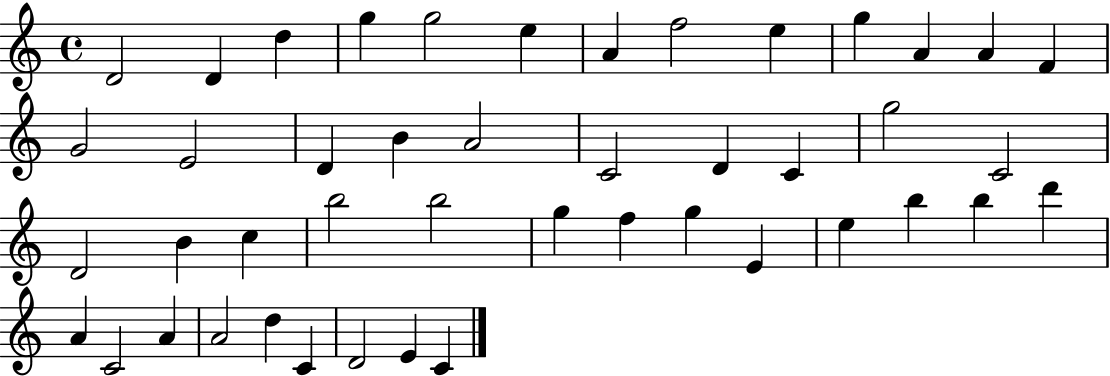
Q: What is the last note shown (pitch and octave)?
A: C4